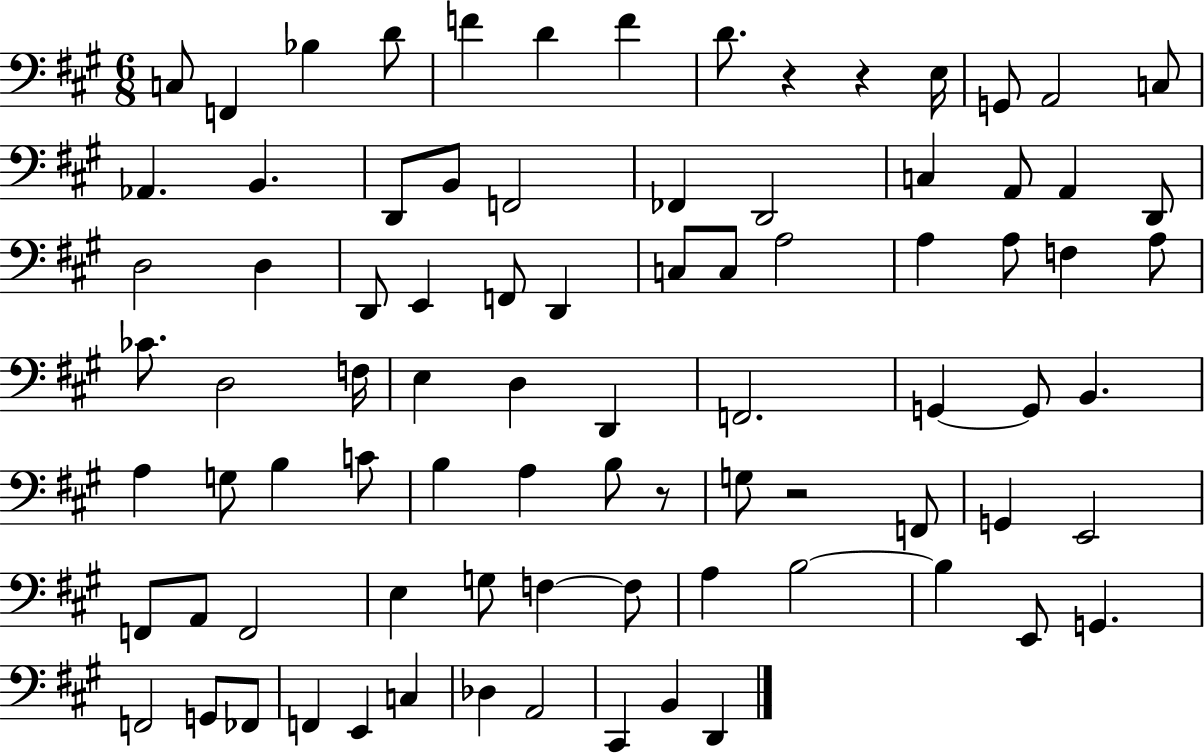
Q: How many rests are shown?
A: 4